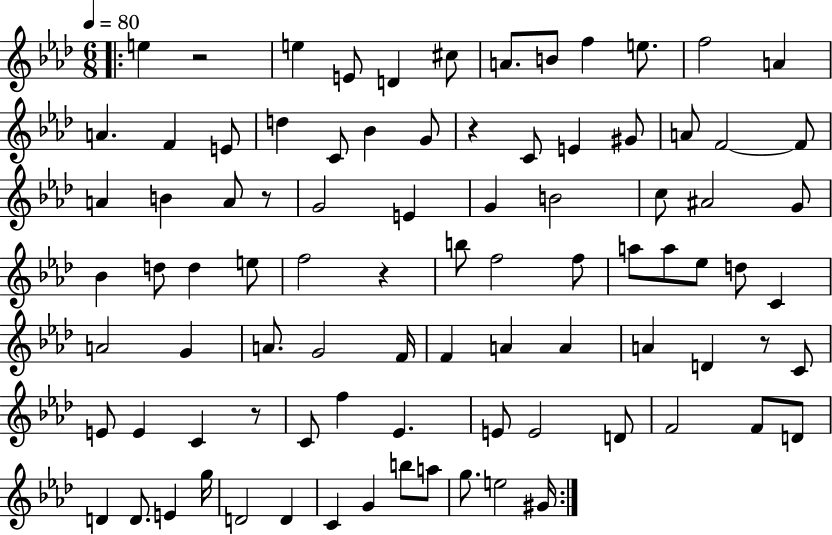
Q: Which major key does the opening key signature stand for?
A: Ab major